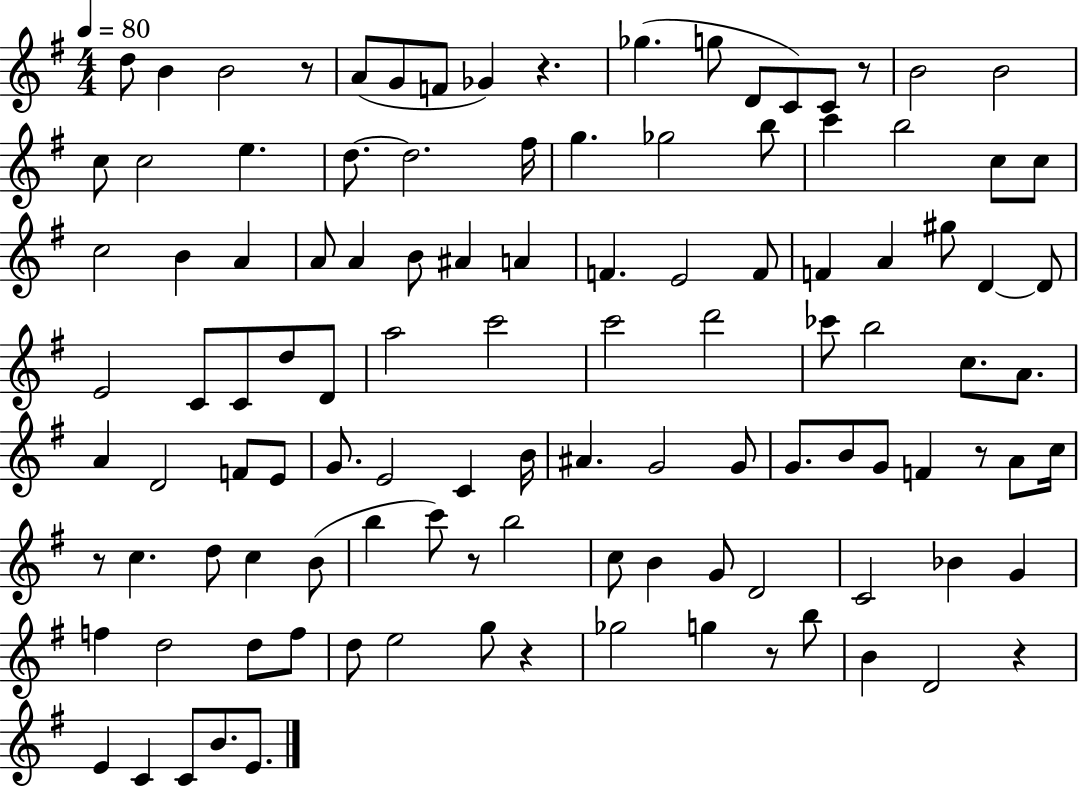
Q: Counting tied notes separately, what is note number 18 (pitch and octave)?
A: D5